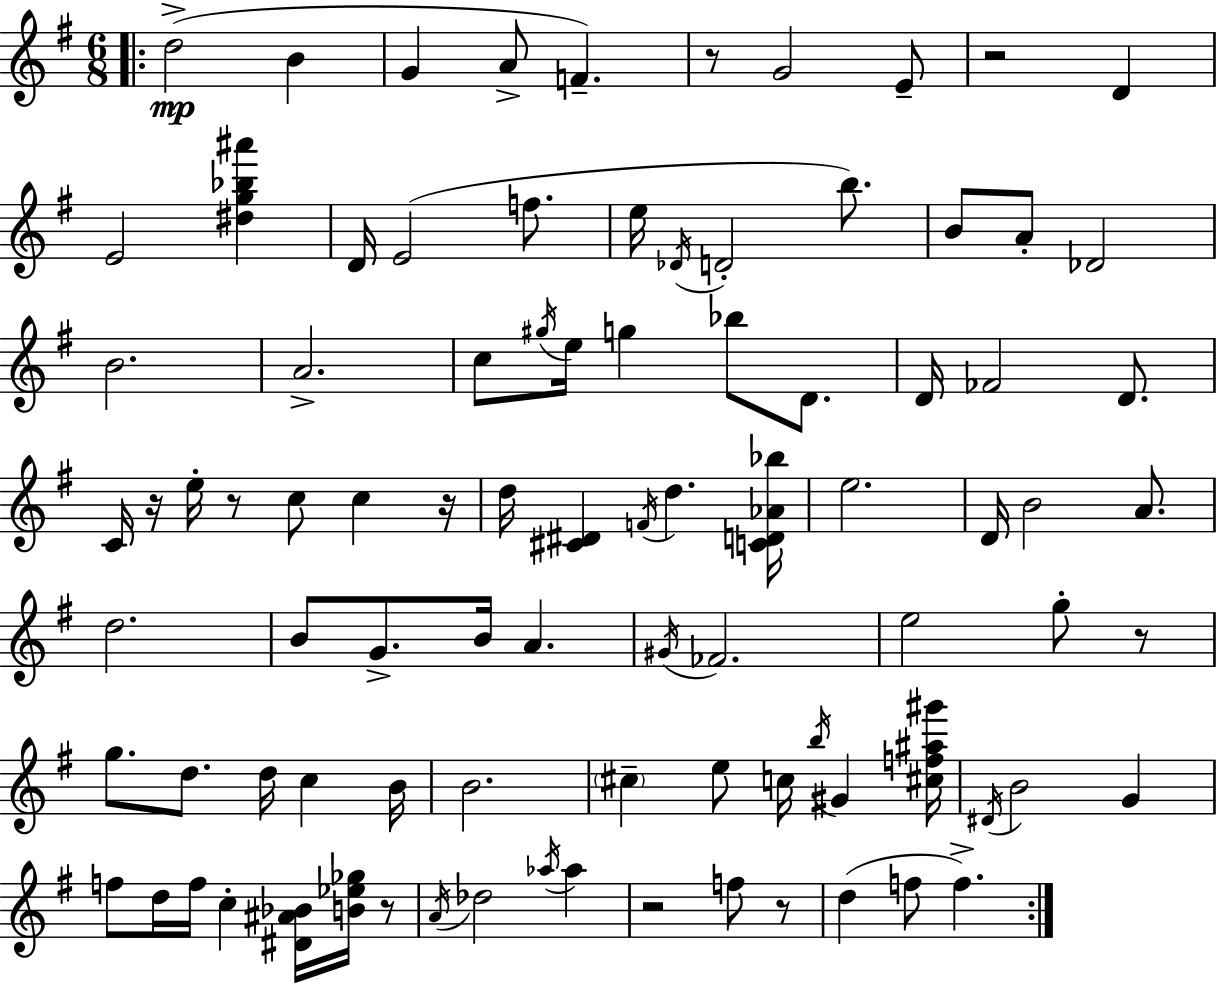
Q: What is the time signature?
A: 6/8